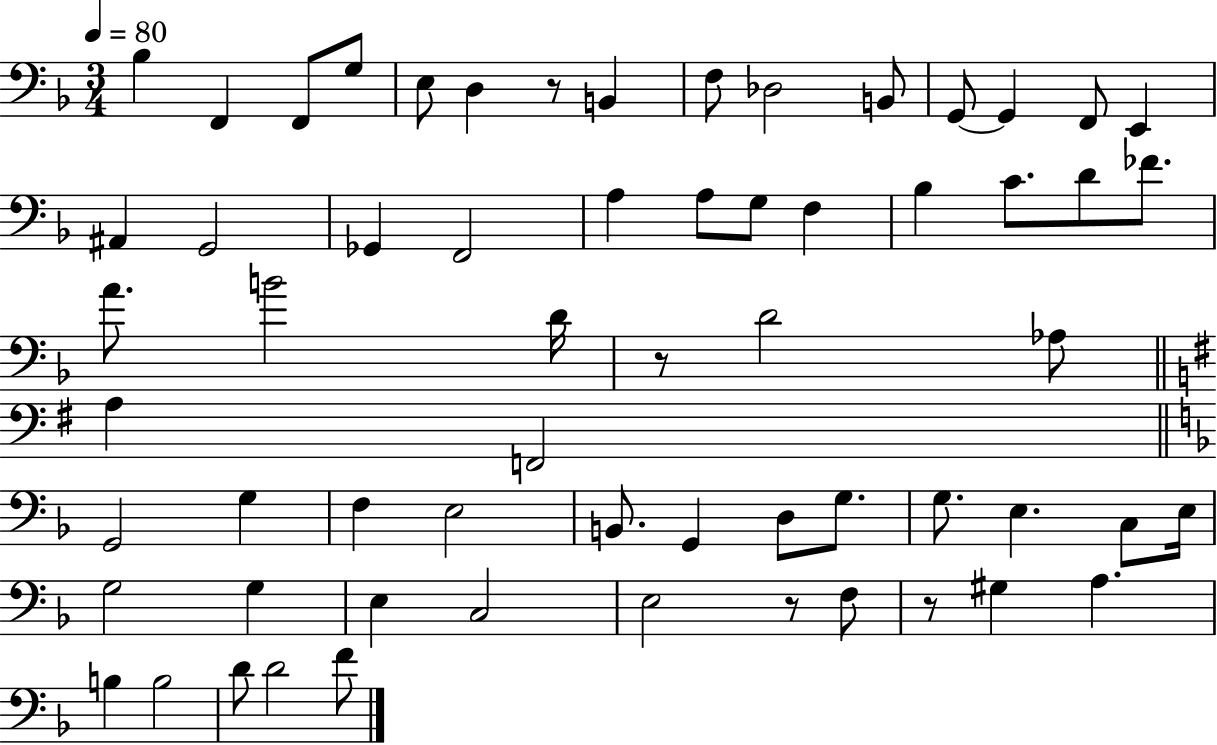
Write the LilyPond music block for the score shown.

{
  \clef bass
  \numericTimeSignature
  \time 3/4
  \key f \major
  \tempo 4 = 80
  bes4 f,4 f,8 g8 | e8 d4 r8 b,4 | f8 des2 b,8 | g,8~ g,4 f,8 e,4 | \break ais,4 g,2 | ges,4 f,2 | a4 a8 g8 f4 | bes4 c'8. d'8 fes'8. | \break a'8. b'2 d'16 | r8 d'2 aes8 | \bar "||" \break \key g \major a4 f,2 | \bar "||" \break \key d \minor g,2 g4 | f4 e2 | b,8. g,4 d8 g8. | g8. e4. c8 e16 | \break g2 g4 | e4 c2 | e2 r8 f8 | r8 gis4 a4. | \break b4 b2 | d'8 d'2 f'8 | \bar "|."
}